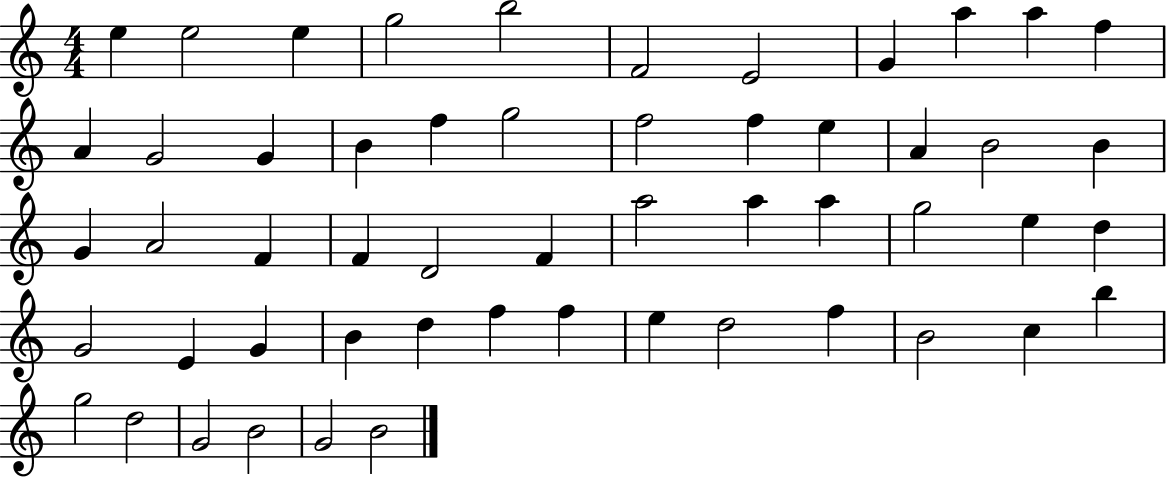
E5/q E5/h E5/q G5/h B5/h F4/h E4/h G4/q A5/q A5/q F5/q A4/q G4/h G4/q B4/q F5/q G5/h F5/h F5/q E5/q A4/q B4/h B4/q G4/q A4/h F4/q F4/q D4/h F4/q A5/h A5/q A5/q G5/h E5/q D5/q G4/h E4/q G4/q B4/q D5/q F5/q F5/q E5/q D5/h F5/q B4/h C5/q B5/q G5/h D5/h G4/h B4/h G4/h B4/h